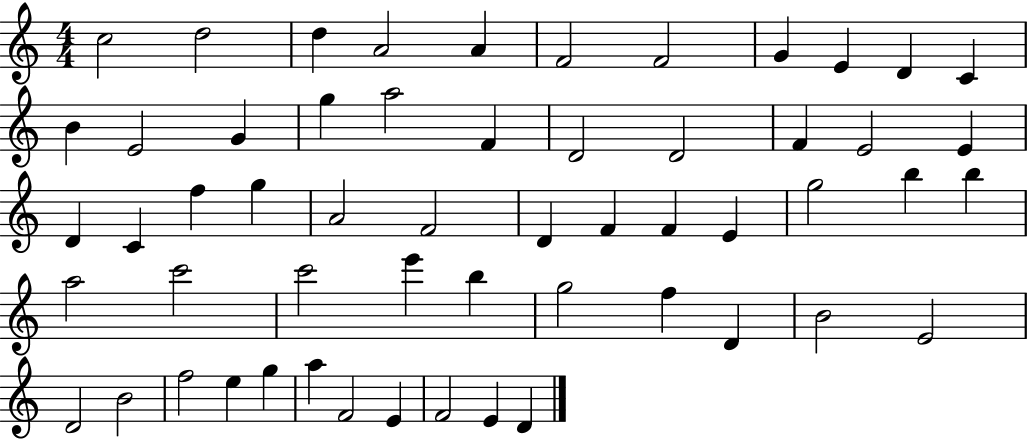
C5/h D5/h D5/q A4/h A4/q F4/h F4/h G4/q E4/q D4/q C4/q B4/q E4/h G4/q G5/q A5/h F4/q D4/h D4/h F4/q E4/h E4/q D4/q C4/q F5/q G5/q A4/h F4/h D4/q F4/q F4/q E4/q G5/h B5/q B5/q A5/h C6/h C6/h E6/q B5/q G5/h F5/q D4/q B4/h E4/h D4/h B4/h F5/h E5/q G5/q A5/q F4/h E4/q F4/h E4/q D4/q